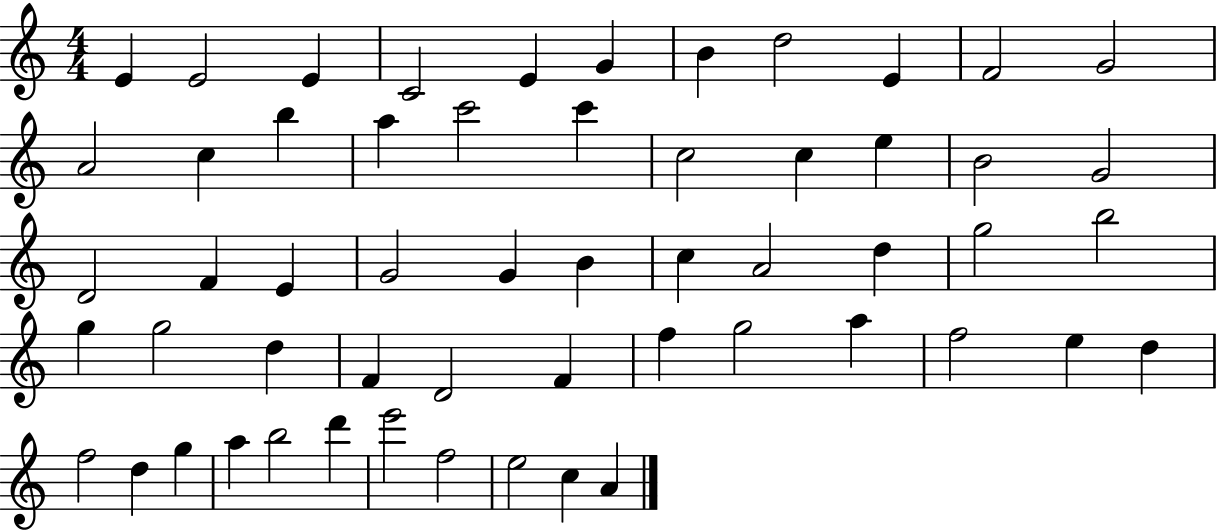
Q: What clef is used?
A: treble